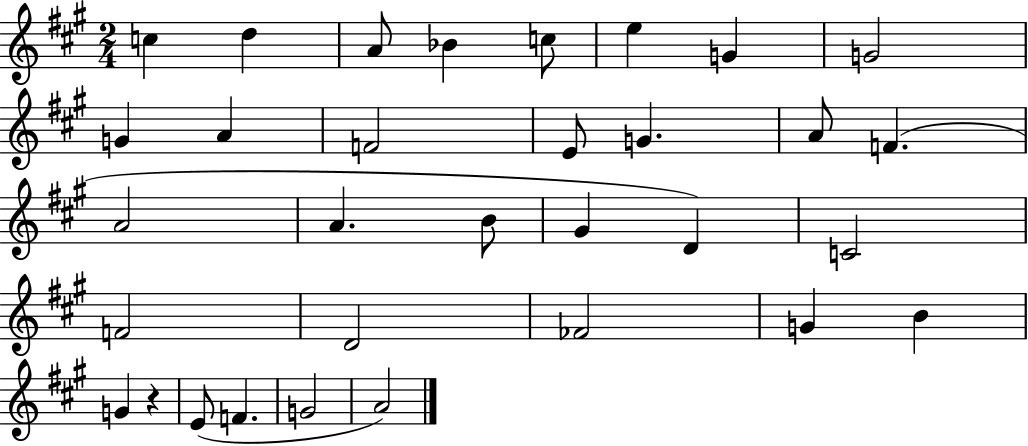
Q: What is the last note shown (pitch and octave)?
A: A4